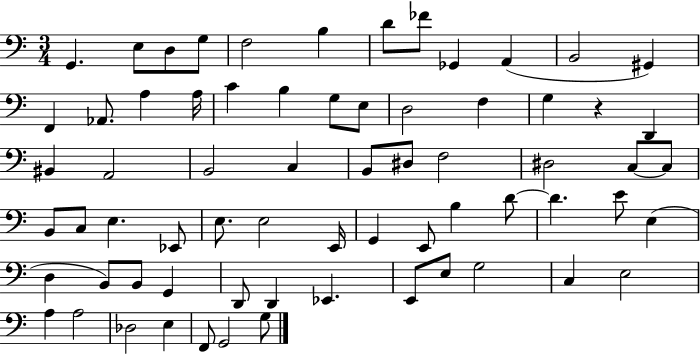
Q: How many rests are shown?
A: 1